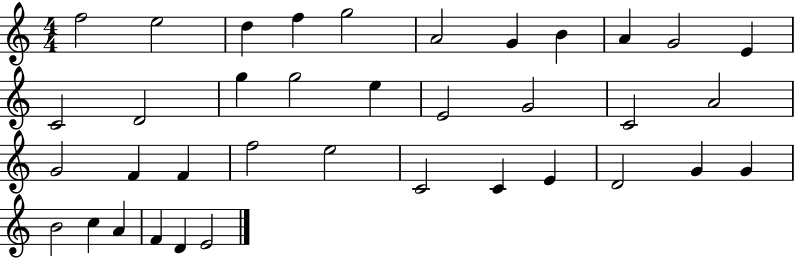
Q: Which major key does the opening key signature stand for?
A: C major